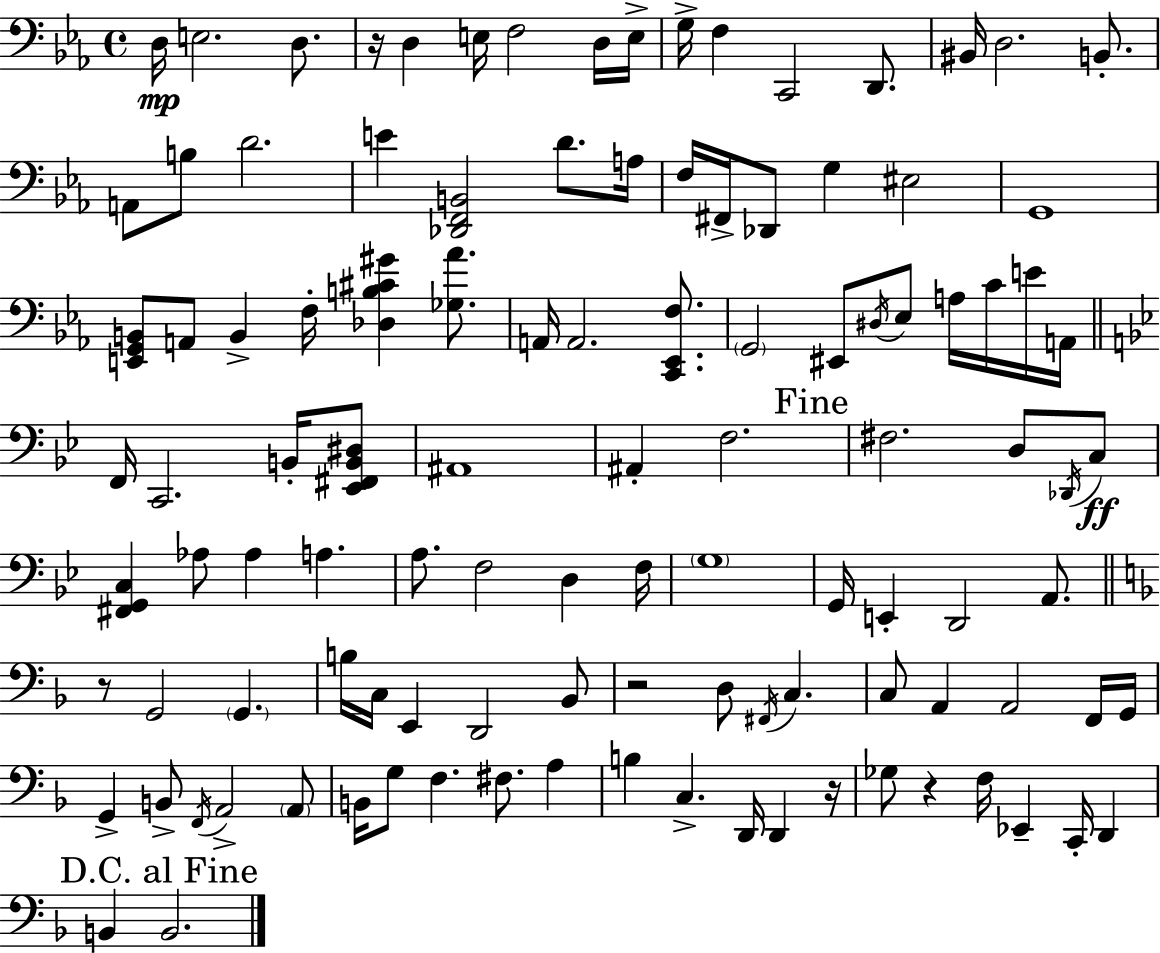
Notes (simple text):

D3/s E3/h. D3/e. R/s D3/q E3/s F3/h D3/s E3/s G3/s F3/q C2/h D2/e. B#2/s D3/h. B2/e. A2/e B3/e D4/h. E4/q [Db2,F2,B2]/h D4/e. A3/s F3/s F#2/s Db2/e G3/q E#3/h G2/w [E2,G2,B2]/e A2/e B2/q F3/s [Db3,B3,C#4,G#4]/q [Gb3,Ab4]/e. A2/s A2/h. [C2,Eb2,F3]/e. G2/h E#2/e {D#3/s} Eb3/e A3/s C4/s E4/s A2/s F2/s C2/h. B2/s [Eb2,F#2,B2,D#3]/e A#2/w A#2/q F3/h. F#3/h. D3/e {Db2/s} C3/e [F#2,G2,C3]/q Ab3/e Ab3/q A3/q. A3/e. F3/h D3/q F3/s G3/w G2/s E2/q D2/h A2/e. R/e G2/h G2/q. B3/s C3/s E2/q D2/h Bb2/e R/h D3/e {F#2/s} C3/q. C3/e A2/q A2/h F2/s G2/s G2/q B2/e {F2/s} A2/h A2/e B2/s G3/e F3/q. F#3/e. A3/q B3/q C3/q. D2/s D2/q R/s Gb3/e R/q F3/s Eb2/q C2/s D2/q B2/q B2/h.